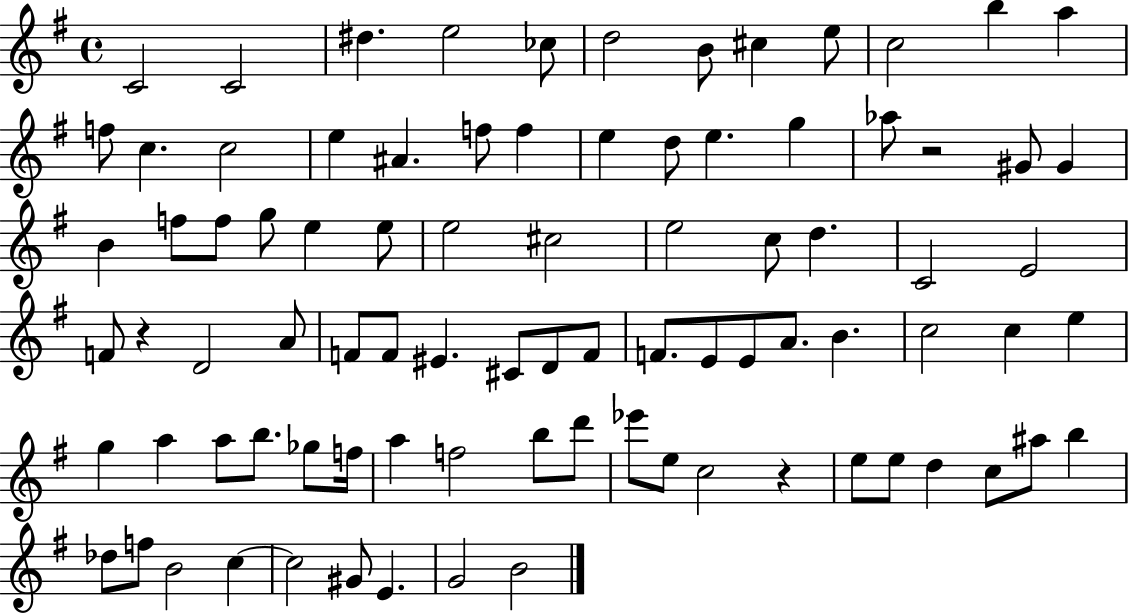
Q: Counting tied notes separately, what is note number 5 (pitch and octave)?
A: Cb5